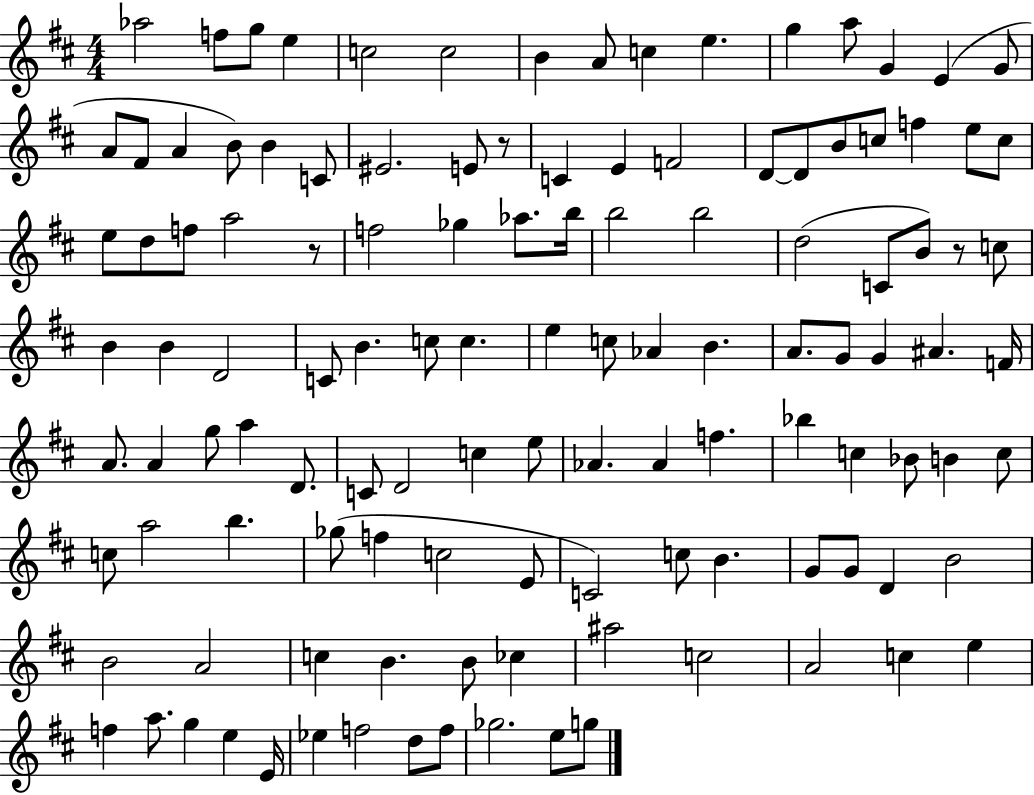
X:1
T:
M:4/4
L:1/8
K:D
_a4 =f g e2 | =c4 =c4 | B2 A =c2 e3 | g2 a G2 (E2 G |
A F A2 B) B2 =C | ^E6 =E z | =C2 E2 =F4 | D- D B =c =f2 e =c |
e d =f a4 z | =f4 _g2 _a3/2 b/2 | b4 b4 | (d4 =C B) z =c |
B2 B2 D4 | =C B3 =c =c3 | e2 =c _A2 B3 | A3/2 G G2 ^A3 =F/2 |
A3/2 A2 g a2 D3/2 | =C D4 =c2 e | _A3 _A2 =f3 | _b2 =c2 _B =B2 =c |
=c a4 b3 | (_g =f2 =c4 E | =C4) =c B3 | G G D2 B4 |
B4 A4 | =c2 B3 B _c2 | ^a4 =c4 | A4 =c2 e2 |
=f2 a3/2 g2 e2 E/2 | _e2 =f4 d =f | _g6 e =g |]